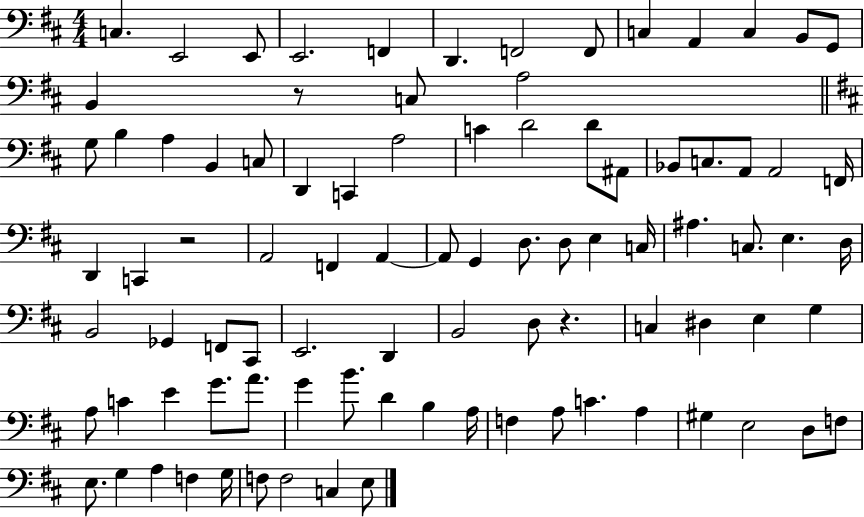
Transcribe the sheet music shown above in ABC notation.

X:1
T:
M:4/4
L:1/8
K:D clef=bass
=C,3 E,,4 E,, | E,,6 =F,,2 | D,,3 =F,,4 =F,, | =C,2 A,,2 =C,2 B,, G,, |
B,,2 z =C, A,4 ||
K:Bm clef=bass
G, B,2 A,2 B,,2 =C, | D,,2 =C,,2 A,4 | =C2 D4 D ^A,, | _B,, =C,3/2 A,, A,,4 =F,,/2 |
D,,2 =C,,2 z4 | A,,4 =F,,2 A,,2- | A,, G,,2 D,3/2 D, E,2 =C,/2 | ^A,3 =C,3/2 E,3 D,/2 |
B,,4 _G,,2 =F,, C,, | E,,6 D,,2 | B,,4 D, z3 | =C,2 ^D,2 E,2 G,2 |
A, =C2 E2 G3/2 A3/2 | G2 B3/2 D2 B,2 A,/2 | =F,2 A, =C3 A,2 | ^G,2 E,4 D, =F, |
E,3/2 G,2 A,2 =F,2 G,/2 | =F, =F,4 =C,2 E, |]